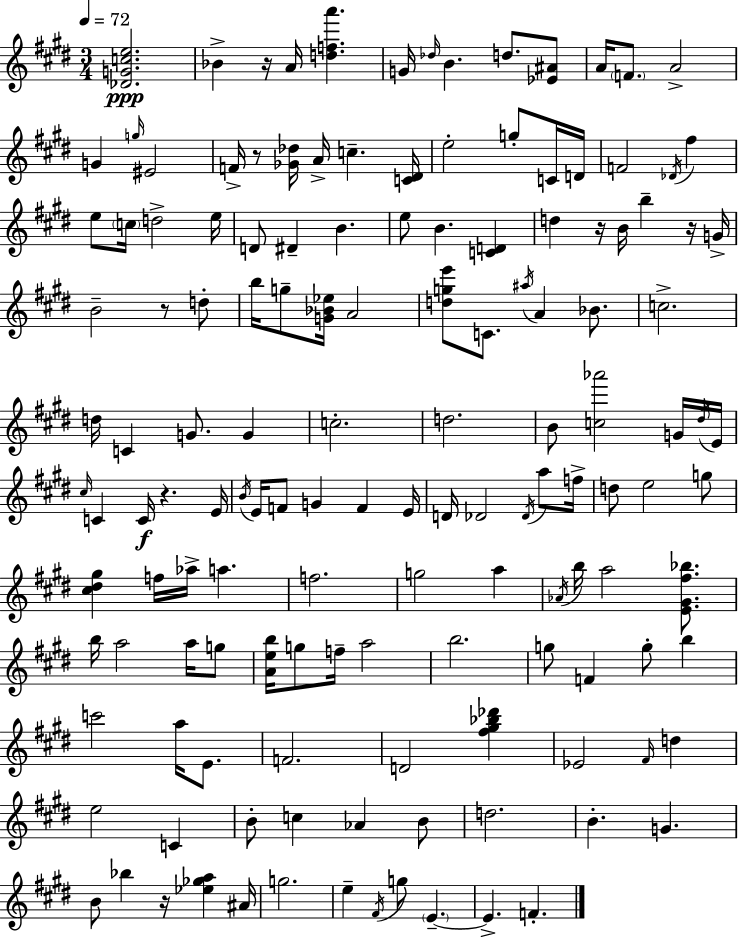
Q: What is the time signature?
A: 3/4